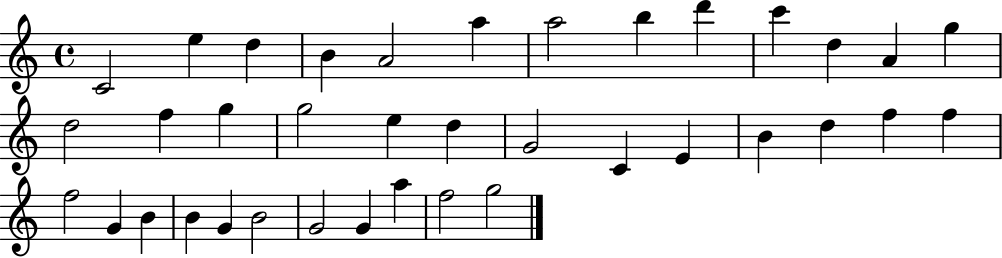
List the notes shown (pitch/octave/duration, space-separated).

C4/h E5/q D5/q B4/q A4/h A5/q A5/h B5/q D6/q C6/q D5/q A4/q G5/q D5/h F5/q G5/q G5/h E5/q D5/q G4/h C4/q E4/q B4/q D5/q F5/q F5/q F5/h G4/q B4/q B4/q G4/q B4/h G4/h G4/q A5/q F5/h G5/h